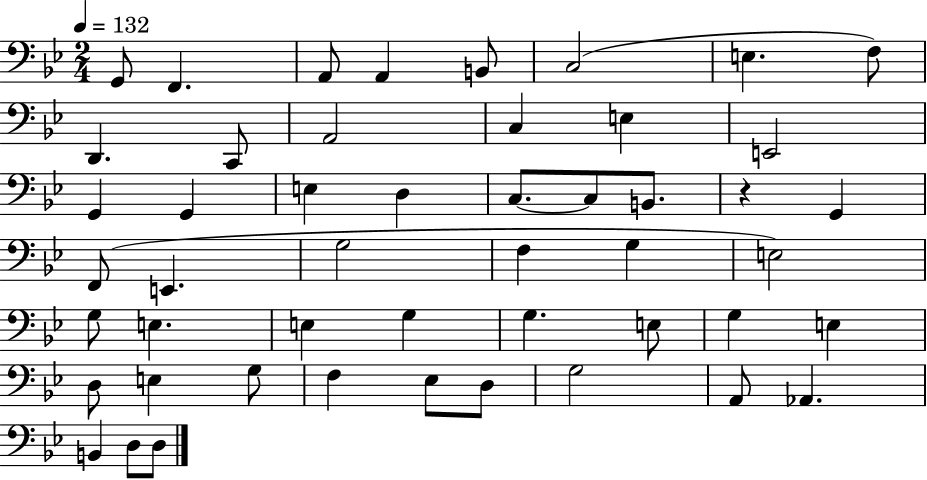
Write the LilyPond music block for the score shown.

{
  \clef bass
  \numericTimeSignature
  \time 2/4
  \key bes \major
  \tempo 4 = 132
  g,8 f,4. | a,8 a,4 b,8 | c2( | e4. f8) | \break d,4. c,8 | a,2 | c4 e4 | e,2 | \break g,4 g,4 | e4 d4 | c8.~ c8 b,8. | r4 g,4 | \break f,8( e,4. | g2 | f4 g4 | e2) | \break g8 e4. | e4 g4 | g4. e8 | g4 e4 | \break d8 e4 g8 | f4 ees8 d8 | g2 | a,8 aes,4. | \break b,4 d8 d8 | \bar "|."
}